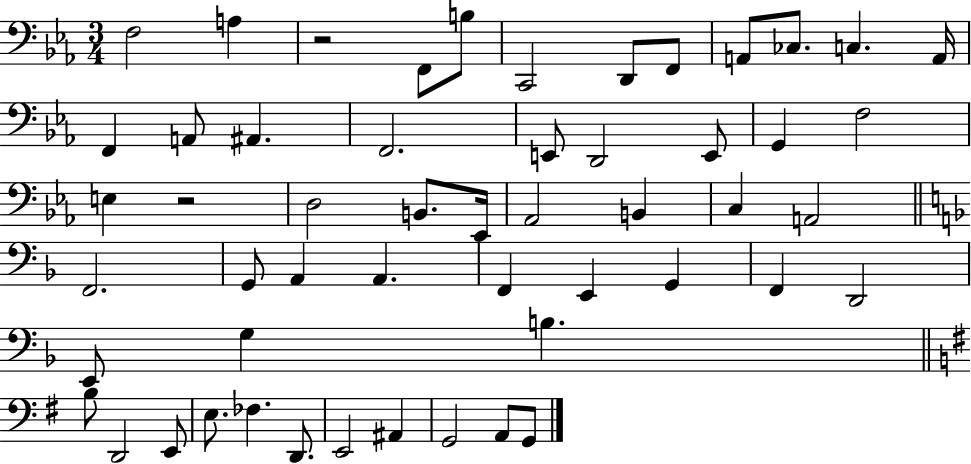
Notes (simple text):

F3/h A3/q R/h F2/e B3/e C2/h D2/e F2/e A2/e Cb3/e. C3/q. A2/s F2/q A2/e A#2/q. F2/h. E2/e D2/h E2/e G2/q F3/h E3/q R/h D3/h B2/e. Eb2/s Ab2/h B2/q C3/q A2/h F2/h. G2/e A2/q A2/q. F2/q E2/q G2/q F2/q D2/h E2/e G3/q B3/q. B3/e D2/h E2/e E3/e. Fb3/q. D2/e. E2/h A#2/q G2/h A2/e G2/e